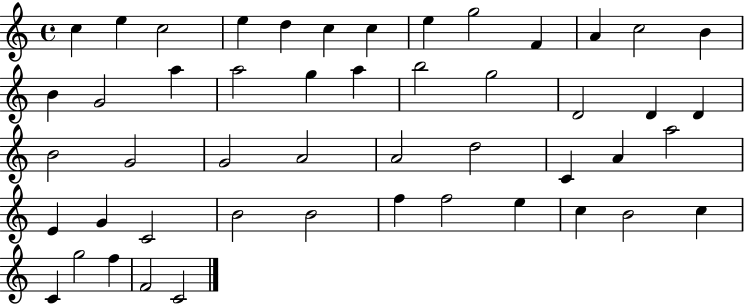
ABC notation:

X:1
T:
M:C
L:1/8
K:C
c2 e2 c4 | e2 d2 c2 c2 | e2 g4 F2 | A2 c4 B2 |
B2 G4 a2 | a4 g2 a2 | b4 g4 | D4 D2 D2 |
B4 G4 | G4 A4 | A4 d4 | C2 A2 a4 |
E2 G2 C4 | B4 B4 | f2 f4 e2 | c2 B4 c2 |
C2 g4 f2 | F4 C4 |]